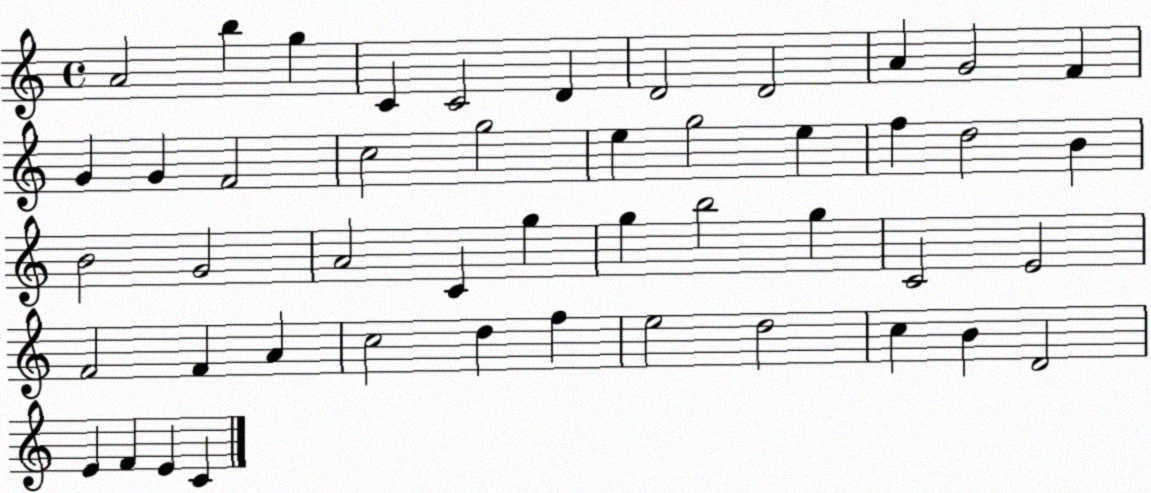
X:1
T:
M:C
L:1/8
K:C
A4 b2 g2 | C2 C4 D2 | D4 D4 | A2 G4 F2 |
G2 G2 F4 | c4 g4 | e2 g4 e2 | f2 d4 B2 |
B4 G4 | A4 C2 g2 | g2 b4 g2 | C4 E4 |
F4 F2 A2 | c4 d2 f2 | e4 d4 | c2 B2 D4 |
E2 F2 E2 C2 |]